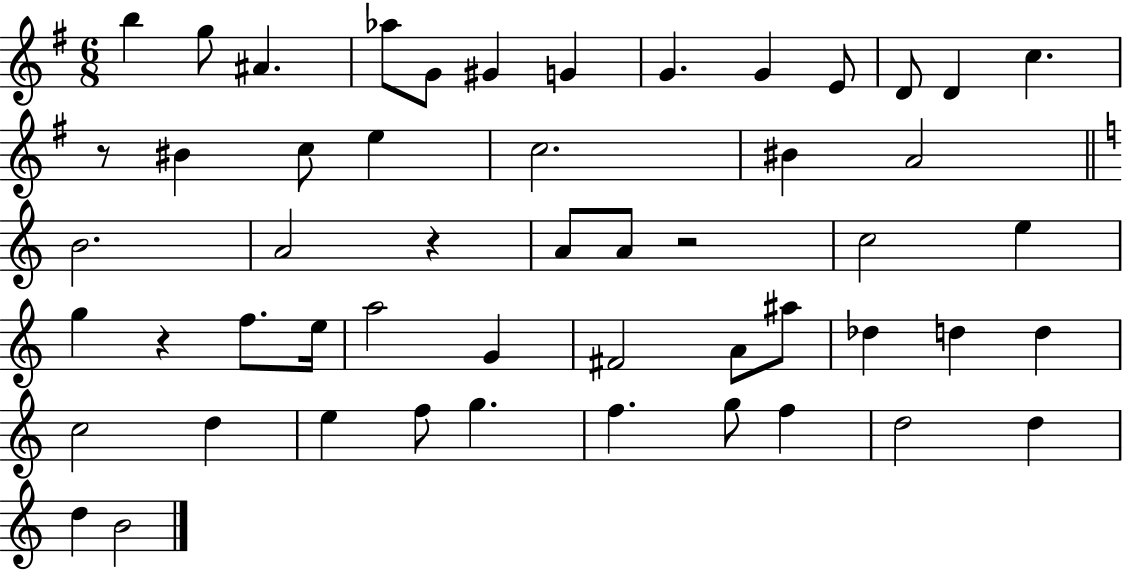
B5/q G5/e A#4/q. Ab5/e G4/e G#4/q G4/q G4/q. G4/q E4/e D4/e D4/q C5/q. R/e B#4/q C5/e E5/q C5/h. B#4/q A4/h B4/h. A4/h R/q A4/e A4/e R/h C5/h E5/q G5/q R/q F5/e. E5/s A5/h G4/q F#4/h A4/e A#5/e Db5/q D5/q D5/q C5/h D5/q E5/q F5/e G5/q. F5/q. G5/e F5/q D5/h D5/q D5/q B4/h